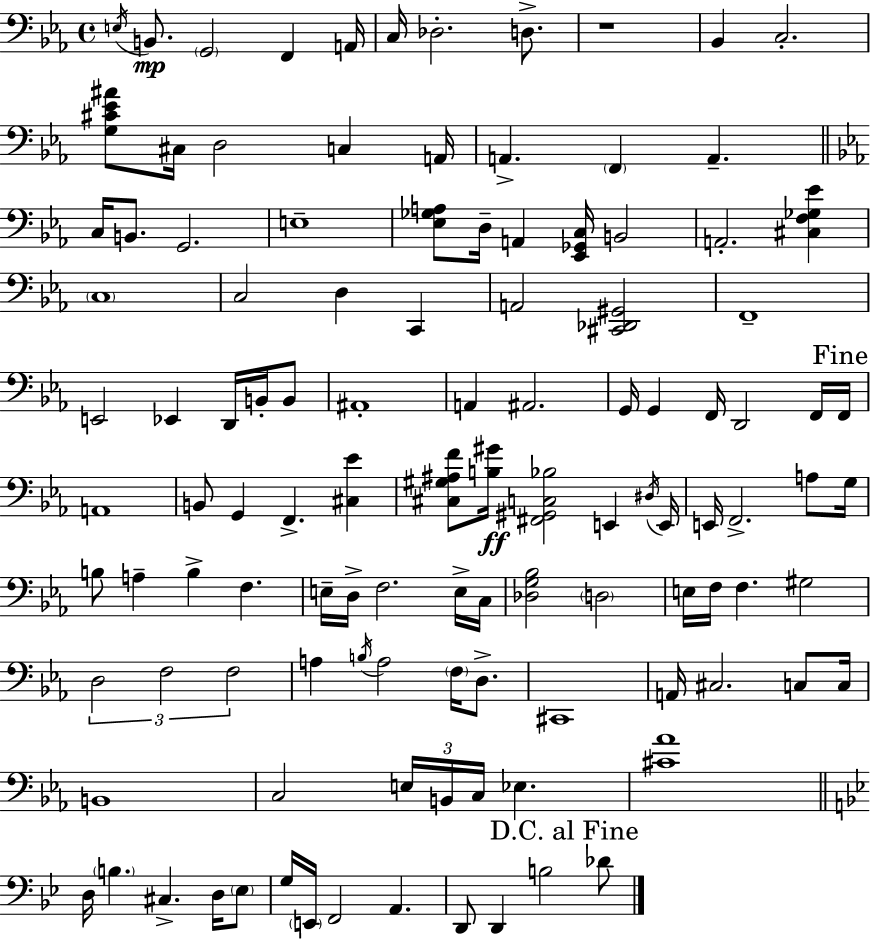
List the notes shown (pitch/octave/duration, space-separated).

{E3/s} B2/e. G2/h F2/q A2/s C3/s Db3/h. D3/e. R/w Bb2/q C3/h. [G3,C#4,Eb4,A#4]/e C#3/s D3/h C3/q A2/s A2/q. F2/q A2/q. C3/s B2/e. G2/h. E3/w [Eb3,Gb3,A3]/e D3/s A2/q [Eb2,Gb2,C3]/s B2/h A2/h. [C#3,F3,Gb3,Eb4]/q C3/w C3/h D3/q C2/q A2/h [C#2,Db2,G#2]/h F2/w E2/h Eb2/q D2/s B2/s B2/e A#2/w A2/q A#2/h. G2/s G2/q F2/s D2/h F2/s F2/s A2/w B2/e G2/q F2/q. [C#3,Eb4]/q [C#3,G#3,A#3,F4]/e [B3,G#4]/s [F#2,G#2,C3,Bb3]/h E2/q {D#3/s} E2/s E2/s F2/h. A3/e G3/s B3/e A3/q B3/q F3/q. E3/s D3/s F3/h. E3/s C3/s [Db3,G3,Bb3]/h D3/h E3/s F3/s F3/q. G#3/h 3(D3/h F3/h F3/h) A3/q {B3/s} A3/h F3/s D3/e. C#2/w A2/s C#3/h. C3/e C3/s B2/w C3/h 3(E3/s B2/s C3/s) Eb3/q. [C#4,Ab4]/w D3/s B3/q. C#3/q. D3/s Eb3/e G3/s E2/s F2/h A2/q. D2/e D2/q B3/h Db4/e